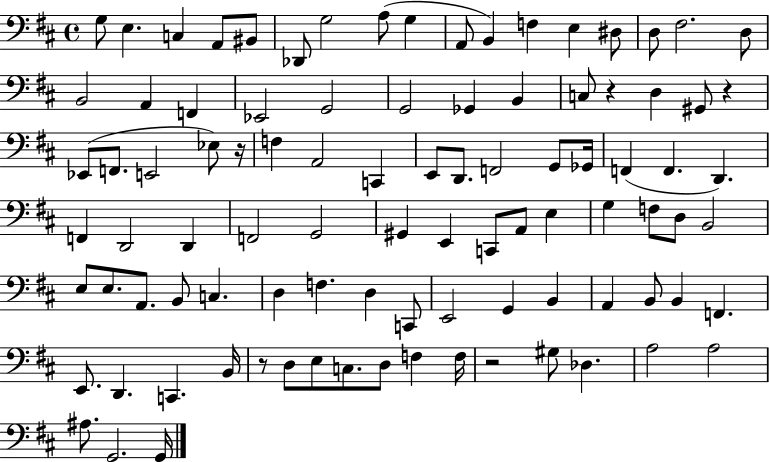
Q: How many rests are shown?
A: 5